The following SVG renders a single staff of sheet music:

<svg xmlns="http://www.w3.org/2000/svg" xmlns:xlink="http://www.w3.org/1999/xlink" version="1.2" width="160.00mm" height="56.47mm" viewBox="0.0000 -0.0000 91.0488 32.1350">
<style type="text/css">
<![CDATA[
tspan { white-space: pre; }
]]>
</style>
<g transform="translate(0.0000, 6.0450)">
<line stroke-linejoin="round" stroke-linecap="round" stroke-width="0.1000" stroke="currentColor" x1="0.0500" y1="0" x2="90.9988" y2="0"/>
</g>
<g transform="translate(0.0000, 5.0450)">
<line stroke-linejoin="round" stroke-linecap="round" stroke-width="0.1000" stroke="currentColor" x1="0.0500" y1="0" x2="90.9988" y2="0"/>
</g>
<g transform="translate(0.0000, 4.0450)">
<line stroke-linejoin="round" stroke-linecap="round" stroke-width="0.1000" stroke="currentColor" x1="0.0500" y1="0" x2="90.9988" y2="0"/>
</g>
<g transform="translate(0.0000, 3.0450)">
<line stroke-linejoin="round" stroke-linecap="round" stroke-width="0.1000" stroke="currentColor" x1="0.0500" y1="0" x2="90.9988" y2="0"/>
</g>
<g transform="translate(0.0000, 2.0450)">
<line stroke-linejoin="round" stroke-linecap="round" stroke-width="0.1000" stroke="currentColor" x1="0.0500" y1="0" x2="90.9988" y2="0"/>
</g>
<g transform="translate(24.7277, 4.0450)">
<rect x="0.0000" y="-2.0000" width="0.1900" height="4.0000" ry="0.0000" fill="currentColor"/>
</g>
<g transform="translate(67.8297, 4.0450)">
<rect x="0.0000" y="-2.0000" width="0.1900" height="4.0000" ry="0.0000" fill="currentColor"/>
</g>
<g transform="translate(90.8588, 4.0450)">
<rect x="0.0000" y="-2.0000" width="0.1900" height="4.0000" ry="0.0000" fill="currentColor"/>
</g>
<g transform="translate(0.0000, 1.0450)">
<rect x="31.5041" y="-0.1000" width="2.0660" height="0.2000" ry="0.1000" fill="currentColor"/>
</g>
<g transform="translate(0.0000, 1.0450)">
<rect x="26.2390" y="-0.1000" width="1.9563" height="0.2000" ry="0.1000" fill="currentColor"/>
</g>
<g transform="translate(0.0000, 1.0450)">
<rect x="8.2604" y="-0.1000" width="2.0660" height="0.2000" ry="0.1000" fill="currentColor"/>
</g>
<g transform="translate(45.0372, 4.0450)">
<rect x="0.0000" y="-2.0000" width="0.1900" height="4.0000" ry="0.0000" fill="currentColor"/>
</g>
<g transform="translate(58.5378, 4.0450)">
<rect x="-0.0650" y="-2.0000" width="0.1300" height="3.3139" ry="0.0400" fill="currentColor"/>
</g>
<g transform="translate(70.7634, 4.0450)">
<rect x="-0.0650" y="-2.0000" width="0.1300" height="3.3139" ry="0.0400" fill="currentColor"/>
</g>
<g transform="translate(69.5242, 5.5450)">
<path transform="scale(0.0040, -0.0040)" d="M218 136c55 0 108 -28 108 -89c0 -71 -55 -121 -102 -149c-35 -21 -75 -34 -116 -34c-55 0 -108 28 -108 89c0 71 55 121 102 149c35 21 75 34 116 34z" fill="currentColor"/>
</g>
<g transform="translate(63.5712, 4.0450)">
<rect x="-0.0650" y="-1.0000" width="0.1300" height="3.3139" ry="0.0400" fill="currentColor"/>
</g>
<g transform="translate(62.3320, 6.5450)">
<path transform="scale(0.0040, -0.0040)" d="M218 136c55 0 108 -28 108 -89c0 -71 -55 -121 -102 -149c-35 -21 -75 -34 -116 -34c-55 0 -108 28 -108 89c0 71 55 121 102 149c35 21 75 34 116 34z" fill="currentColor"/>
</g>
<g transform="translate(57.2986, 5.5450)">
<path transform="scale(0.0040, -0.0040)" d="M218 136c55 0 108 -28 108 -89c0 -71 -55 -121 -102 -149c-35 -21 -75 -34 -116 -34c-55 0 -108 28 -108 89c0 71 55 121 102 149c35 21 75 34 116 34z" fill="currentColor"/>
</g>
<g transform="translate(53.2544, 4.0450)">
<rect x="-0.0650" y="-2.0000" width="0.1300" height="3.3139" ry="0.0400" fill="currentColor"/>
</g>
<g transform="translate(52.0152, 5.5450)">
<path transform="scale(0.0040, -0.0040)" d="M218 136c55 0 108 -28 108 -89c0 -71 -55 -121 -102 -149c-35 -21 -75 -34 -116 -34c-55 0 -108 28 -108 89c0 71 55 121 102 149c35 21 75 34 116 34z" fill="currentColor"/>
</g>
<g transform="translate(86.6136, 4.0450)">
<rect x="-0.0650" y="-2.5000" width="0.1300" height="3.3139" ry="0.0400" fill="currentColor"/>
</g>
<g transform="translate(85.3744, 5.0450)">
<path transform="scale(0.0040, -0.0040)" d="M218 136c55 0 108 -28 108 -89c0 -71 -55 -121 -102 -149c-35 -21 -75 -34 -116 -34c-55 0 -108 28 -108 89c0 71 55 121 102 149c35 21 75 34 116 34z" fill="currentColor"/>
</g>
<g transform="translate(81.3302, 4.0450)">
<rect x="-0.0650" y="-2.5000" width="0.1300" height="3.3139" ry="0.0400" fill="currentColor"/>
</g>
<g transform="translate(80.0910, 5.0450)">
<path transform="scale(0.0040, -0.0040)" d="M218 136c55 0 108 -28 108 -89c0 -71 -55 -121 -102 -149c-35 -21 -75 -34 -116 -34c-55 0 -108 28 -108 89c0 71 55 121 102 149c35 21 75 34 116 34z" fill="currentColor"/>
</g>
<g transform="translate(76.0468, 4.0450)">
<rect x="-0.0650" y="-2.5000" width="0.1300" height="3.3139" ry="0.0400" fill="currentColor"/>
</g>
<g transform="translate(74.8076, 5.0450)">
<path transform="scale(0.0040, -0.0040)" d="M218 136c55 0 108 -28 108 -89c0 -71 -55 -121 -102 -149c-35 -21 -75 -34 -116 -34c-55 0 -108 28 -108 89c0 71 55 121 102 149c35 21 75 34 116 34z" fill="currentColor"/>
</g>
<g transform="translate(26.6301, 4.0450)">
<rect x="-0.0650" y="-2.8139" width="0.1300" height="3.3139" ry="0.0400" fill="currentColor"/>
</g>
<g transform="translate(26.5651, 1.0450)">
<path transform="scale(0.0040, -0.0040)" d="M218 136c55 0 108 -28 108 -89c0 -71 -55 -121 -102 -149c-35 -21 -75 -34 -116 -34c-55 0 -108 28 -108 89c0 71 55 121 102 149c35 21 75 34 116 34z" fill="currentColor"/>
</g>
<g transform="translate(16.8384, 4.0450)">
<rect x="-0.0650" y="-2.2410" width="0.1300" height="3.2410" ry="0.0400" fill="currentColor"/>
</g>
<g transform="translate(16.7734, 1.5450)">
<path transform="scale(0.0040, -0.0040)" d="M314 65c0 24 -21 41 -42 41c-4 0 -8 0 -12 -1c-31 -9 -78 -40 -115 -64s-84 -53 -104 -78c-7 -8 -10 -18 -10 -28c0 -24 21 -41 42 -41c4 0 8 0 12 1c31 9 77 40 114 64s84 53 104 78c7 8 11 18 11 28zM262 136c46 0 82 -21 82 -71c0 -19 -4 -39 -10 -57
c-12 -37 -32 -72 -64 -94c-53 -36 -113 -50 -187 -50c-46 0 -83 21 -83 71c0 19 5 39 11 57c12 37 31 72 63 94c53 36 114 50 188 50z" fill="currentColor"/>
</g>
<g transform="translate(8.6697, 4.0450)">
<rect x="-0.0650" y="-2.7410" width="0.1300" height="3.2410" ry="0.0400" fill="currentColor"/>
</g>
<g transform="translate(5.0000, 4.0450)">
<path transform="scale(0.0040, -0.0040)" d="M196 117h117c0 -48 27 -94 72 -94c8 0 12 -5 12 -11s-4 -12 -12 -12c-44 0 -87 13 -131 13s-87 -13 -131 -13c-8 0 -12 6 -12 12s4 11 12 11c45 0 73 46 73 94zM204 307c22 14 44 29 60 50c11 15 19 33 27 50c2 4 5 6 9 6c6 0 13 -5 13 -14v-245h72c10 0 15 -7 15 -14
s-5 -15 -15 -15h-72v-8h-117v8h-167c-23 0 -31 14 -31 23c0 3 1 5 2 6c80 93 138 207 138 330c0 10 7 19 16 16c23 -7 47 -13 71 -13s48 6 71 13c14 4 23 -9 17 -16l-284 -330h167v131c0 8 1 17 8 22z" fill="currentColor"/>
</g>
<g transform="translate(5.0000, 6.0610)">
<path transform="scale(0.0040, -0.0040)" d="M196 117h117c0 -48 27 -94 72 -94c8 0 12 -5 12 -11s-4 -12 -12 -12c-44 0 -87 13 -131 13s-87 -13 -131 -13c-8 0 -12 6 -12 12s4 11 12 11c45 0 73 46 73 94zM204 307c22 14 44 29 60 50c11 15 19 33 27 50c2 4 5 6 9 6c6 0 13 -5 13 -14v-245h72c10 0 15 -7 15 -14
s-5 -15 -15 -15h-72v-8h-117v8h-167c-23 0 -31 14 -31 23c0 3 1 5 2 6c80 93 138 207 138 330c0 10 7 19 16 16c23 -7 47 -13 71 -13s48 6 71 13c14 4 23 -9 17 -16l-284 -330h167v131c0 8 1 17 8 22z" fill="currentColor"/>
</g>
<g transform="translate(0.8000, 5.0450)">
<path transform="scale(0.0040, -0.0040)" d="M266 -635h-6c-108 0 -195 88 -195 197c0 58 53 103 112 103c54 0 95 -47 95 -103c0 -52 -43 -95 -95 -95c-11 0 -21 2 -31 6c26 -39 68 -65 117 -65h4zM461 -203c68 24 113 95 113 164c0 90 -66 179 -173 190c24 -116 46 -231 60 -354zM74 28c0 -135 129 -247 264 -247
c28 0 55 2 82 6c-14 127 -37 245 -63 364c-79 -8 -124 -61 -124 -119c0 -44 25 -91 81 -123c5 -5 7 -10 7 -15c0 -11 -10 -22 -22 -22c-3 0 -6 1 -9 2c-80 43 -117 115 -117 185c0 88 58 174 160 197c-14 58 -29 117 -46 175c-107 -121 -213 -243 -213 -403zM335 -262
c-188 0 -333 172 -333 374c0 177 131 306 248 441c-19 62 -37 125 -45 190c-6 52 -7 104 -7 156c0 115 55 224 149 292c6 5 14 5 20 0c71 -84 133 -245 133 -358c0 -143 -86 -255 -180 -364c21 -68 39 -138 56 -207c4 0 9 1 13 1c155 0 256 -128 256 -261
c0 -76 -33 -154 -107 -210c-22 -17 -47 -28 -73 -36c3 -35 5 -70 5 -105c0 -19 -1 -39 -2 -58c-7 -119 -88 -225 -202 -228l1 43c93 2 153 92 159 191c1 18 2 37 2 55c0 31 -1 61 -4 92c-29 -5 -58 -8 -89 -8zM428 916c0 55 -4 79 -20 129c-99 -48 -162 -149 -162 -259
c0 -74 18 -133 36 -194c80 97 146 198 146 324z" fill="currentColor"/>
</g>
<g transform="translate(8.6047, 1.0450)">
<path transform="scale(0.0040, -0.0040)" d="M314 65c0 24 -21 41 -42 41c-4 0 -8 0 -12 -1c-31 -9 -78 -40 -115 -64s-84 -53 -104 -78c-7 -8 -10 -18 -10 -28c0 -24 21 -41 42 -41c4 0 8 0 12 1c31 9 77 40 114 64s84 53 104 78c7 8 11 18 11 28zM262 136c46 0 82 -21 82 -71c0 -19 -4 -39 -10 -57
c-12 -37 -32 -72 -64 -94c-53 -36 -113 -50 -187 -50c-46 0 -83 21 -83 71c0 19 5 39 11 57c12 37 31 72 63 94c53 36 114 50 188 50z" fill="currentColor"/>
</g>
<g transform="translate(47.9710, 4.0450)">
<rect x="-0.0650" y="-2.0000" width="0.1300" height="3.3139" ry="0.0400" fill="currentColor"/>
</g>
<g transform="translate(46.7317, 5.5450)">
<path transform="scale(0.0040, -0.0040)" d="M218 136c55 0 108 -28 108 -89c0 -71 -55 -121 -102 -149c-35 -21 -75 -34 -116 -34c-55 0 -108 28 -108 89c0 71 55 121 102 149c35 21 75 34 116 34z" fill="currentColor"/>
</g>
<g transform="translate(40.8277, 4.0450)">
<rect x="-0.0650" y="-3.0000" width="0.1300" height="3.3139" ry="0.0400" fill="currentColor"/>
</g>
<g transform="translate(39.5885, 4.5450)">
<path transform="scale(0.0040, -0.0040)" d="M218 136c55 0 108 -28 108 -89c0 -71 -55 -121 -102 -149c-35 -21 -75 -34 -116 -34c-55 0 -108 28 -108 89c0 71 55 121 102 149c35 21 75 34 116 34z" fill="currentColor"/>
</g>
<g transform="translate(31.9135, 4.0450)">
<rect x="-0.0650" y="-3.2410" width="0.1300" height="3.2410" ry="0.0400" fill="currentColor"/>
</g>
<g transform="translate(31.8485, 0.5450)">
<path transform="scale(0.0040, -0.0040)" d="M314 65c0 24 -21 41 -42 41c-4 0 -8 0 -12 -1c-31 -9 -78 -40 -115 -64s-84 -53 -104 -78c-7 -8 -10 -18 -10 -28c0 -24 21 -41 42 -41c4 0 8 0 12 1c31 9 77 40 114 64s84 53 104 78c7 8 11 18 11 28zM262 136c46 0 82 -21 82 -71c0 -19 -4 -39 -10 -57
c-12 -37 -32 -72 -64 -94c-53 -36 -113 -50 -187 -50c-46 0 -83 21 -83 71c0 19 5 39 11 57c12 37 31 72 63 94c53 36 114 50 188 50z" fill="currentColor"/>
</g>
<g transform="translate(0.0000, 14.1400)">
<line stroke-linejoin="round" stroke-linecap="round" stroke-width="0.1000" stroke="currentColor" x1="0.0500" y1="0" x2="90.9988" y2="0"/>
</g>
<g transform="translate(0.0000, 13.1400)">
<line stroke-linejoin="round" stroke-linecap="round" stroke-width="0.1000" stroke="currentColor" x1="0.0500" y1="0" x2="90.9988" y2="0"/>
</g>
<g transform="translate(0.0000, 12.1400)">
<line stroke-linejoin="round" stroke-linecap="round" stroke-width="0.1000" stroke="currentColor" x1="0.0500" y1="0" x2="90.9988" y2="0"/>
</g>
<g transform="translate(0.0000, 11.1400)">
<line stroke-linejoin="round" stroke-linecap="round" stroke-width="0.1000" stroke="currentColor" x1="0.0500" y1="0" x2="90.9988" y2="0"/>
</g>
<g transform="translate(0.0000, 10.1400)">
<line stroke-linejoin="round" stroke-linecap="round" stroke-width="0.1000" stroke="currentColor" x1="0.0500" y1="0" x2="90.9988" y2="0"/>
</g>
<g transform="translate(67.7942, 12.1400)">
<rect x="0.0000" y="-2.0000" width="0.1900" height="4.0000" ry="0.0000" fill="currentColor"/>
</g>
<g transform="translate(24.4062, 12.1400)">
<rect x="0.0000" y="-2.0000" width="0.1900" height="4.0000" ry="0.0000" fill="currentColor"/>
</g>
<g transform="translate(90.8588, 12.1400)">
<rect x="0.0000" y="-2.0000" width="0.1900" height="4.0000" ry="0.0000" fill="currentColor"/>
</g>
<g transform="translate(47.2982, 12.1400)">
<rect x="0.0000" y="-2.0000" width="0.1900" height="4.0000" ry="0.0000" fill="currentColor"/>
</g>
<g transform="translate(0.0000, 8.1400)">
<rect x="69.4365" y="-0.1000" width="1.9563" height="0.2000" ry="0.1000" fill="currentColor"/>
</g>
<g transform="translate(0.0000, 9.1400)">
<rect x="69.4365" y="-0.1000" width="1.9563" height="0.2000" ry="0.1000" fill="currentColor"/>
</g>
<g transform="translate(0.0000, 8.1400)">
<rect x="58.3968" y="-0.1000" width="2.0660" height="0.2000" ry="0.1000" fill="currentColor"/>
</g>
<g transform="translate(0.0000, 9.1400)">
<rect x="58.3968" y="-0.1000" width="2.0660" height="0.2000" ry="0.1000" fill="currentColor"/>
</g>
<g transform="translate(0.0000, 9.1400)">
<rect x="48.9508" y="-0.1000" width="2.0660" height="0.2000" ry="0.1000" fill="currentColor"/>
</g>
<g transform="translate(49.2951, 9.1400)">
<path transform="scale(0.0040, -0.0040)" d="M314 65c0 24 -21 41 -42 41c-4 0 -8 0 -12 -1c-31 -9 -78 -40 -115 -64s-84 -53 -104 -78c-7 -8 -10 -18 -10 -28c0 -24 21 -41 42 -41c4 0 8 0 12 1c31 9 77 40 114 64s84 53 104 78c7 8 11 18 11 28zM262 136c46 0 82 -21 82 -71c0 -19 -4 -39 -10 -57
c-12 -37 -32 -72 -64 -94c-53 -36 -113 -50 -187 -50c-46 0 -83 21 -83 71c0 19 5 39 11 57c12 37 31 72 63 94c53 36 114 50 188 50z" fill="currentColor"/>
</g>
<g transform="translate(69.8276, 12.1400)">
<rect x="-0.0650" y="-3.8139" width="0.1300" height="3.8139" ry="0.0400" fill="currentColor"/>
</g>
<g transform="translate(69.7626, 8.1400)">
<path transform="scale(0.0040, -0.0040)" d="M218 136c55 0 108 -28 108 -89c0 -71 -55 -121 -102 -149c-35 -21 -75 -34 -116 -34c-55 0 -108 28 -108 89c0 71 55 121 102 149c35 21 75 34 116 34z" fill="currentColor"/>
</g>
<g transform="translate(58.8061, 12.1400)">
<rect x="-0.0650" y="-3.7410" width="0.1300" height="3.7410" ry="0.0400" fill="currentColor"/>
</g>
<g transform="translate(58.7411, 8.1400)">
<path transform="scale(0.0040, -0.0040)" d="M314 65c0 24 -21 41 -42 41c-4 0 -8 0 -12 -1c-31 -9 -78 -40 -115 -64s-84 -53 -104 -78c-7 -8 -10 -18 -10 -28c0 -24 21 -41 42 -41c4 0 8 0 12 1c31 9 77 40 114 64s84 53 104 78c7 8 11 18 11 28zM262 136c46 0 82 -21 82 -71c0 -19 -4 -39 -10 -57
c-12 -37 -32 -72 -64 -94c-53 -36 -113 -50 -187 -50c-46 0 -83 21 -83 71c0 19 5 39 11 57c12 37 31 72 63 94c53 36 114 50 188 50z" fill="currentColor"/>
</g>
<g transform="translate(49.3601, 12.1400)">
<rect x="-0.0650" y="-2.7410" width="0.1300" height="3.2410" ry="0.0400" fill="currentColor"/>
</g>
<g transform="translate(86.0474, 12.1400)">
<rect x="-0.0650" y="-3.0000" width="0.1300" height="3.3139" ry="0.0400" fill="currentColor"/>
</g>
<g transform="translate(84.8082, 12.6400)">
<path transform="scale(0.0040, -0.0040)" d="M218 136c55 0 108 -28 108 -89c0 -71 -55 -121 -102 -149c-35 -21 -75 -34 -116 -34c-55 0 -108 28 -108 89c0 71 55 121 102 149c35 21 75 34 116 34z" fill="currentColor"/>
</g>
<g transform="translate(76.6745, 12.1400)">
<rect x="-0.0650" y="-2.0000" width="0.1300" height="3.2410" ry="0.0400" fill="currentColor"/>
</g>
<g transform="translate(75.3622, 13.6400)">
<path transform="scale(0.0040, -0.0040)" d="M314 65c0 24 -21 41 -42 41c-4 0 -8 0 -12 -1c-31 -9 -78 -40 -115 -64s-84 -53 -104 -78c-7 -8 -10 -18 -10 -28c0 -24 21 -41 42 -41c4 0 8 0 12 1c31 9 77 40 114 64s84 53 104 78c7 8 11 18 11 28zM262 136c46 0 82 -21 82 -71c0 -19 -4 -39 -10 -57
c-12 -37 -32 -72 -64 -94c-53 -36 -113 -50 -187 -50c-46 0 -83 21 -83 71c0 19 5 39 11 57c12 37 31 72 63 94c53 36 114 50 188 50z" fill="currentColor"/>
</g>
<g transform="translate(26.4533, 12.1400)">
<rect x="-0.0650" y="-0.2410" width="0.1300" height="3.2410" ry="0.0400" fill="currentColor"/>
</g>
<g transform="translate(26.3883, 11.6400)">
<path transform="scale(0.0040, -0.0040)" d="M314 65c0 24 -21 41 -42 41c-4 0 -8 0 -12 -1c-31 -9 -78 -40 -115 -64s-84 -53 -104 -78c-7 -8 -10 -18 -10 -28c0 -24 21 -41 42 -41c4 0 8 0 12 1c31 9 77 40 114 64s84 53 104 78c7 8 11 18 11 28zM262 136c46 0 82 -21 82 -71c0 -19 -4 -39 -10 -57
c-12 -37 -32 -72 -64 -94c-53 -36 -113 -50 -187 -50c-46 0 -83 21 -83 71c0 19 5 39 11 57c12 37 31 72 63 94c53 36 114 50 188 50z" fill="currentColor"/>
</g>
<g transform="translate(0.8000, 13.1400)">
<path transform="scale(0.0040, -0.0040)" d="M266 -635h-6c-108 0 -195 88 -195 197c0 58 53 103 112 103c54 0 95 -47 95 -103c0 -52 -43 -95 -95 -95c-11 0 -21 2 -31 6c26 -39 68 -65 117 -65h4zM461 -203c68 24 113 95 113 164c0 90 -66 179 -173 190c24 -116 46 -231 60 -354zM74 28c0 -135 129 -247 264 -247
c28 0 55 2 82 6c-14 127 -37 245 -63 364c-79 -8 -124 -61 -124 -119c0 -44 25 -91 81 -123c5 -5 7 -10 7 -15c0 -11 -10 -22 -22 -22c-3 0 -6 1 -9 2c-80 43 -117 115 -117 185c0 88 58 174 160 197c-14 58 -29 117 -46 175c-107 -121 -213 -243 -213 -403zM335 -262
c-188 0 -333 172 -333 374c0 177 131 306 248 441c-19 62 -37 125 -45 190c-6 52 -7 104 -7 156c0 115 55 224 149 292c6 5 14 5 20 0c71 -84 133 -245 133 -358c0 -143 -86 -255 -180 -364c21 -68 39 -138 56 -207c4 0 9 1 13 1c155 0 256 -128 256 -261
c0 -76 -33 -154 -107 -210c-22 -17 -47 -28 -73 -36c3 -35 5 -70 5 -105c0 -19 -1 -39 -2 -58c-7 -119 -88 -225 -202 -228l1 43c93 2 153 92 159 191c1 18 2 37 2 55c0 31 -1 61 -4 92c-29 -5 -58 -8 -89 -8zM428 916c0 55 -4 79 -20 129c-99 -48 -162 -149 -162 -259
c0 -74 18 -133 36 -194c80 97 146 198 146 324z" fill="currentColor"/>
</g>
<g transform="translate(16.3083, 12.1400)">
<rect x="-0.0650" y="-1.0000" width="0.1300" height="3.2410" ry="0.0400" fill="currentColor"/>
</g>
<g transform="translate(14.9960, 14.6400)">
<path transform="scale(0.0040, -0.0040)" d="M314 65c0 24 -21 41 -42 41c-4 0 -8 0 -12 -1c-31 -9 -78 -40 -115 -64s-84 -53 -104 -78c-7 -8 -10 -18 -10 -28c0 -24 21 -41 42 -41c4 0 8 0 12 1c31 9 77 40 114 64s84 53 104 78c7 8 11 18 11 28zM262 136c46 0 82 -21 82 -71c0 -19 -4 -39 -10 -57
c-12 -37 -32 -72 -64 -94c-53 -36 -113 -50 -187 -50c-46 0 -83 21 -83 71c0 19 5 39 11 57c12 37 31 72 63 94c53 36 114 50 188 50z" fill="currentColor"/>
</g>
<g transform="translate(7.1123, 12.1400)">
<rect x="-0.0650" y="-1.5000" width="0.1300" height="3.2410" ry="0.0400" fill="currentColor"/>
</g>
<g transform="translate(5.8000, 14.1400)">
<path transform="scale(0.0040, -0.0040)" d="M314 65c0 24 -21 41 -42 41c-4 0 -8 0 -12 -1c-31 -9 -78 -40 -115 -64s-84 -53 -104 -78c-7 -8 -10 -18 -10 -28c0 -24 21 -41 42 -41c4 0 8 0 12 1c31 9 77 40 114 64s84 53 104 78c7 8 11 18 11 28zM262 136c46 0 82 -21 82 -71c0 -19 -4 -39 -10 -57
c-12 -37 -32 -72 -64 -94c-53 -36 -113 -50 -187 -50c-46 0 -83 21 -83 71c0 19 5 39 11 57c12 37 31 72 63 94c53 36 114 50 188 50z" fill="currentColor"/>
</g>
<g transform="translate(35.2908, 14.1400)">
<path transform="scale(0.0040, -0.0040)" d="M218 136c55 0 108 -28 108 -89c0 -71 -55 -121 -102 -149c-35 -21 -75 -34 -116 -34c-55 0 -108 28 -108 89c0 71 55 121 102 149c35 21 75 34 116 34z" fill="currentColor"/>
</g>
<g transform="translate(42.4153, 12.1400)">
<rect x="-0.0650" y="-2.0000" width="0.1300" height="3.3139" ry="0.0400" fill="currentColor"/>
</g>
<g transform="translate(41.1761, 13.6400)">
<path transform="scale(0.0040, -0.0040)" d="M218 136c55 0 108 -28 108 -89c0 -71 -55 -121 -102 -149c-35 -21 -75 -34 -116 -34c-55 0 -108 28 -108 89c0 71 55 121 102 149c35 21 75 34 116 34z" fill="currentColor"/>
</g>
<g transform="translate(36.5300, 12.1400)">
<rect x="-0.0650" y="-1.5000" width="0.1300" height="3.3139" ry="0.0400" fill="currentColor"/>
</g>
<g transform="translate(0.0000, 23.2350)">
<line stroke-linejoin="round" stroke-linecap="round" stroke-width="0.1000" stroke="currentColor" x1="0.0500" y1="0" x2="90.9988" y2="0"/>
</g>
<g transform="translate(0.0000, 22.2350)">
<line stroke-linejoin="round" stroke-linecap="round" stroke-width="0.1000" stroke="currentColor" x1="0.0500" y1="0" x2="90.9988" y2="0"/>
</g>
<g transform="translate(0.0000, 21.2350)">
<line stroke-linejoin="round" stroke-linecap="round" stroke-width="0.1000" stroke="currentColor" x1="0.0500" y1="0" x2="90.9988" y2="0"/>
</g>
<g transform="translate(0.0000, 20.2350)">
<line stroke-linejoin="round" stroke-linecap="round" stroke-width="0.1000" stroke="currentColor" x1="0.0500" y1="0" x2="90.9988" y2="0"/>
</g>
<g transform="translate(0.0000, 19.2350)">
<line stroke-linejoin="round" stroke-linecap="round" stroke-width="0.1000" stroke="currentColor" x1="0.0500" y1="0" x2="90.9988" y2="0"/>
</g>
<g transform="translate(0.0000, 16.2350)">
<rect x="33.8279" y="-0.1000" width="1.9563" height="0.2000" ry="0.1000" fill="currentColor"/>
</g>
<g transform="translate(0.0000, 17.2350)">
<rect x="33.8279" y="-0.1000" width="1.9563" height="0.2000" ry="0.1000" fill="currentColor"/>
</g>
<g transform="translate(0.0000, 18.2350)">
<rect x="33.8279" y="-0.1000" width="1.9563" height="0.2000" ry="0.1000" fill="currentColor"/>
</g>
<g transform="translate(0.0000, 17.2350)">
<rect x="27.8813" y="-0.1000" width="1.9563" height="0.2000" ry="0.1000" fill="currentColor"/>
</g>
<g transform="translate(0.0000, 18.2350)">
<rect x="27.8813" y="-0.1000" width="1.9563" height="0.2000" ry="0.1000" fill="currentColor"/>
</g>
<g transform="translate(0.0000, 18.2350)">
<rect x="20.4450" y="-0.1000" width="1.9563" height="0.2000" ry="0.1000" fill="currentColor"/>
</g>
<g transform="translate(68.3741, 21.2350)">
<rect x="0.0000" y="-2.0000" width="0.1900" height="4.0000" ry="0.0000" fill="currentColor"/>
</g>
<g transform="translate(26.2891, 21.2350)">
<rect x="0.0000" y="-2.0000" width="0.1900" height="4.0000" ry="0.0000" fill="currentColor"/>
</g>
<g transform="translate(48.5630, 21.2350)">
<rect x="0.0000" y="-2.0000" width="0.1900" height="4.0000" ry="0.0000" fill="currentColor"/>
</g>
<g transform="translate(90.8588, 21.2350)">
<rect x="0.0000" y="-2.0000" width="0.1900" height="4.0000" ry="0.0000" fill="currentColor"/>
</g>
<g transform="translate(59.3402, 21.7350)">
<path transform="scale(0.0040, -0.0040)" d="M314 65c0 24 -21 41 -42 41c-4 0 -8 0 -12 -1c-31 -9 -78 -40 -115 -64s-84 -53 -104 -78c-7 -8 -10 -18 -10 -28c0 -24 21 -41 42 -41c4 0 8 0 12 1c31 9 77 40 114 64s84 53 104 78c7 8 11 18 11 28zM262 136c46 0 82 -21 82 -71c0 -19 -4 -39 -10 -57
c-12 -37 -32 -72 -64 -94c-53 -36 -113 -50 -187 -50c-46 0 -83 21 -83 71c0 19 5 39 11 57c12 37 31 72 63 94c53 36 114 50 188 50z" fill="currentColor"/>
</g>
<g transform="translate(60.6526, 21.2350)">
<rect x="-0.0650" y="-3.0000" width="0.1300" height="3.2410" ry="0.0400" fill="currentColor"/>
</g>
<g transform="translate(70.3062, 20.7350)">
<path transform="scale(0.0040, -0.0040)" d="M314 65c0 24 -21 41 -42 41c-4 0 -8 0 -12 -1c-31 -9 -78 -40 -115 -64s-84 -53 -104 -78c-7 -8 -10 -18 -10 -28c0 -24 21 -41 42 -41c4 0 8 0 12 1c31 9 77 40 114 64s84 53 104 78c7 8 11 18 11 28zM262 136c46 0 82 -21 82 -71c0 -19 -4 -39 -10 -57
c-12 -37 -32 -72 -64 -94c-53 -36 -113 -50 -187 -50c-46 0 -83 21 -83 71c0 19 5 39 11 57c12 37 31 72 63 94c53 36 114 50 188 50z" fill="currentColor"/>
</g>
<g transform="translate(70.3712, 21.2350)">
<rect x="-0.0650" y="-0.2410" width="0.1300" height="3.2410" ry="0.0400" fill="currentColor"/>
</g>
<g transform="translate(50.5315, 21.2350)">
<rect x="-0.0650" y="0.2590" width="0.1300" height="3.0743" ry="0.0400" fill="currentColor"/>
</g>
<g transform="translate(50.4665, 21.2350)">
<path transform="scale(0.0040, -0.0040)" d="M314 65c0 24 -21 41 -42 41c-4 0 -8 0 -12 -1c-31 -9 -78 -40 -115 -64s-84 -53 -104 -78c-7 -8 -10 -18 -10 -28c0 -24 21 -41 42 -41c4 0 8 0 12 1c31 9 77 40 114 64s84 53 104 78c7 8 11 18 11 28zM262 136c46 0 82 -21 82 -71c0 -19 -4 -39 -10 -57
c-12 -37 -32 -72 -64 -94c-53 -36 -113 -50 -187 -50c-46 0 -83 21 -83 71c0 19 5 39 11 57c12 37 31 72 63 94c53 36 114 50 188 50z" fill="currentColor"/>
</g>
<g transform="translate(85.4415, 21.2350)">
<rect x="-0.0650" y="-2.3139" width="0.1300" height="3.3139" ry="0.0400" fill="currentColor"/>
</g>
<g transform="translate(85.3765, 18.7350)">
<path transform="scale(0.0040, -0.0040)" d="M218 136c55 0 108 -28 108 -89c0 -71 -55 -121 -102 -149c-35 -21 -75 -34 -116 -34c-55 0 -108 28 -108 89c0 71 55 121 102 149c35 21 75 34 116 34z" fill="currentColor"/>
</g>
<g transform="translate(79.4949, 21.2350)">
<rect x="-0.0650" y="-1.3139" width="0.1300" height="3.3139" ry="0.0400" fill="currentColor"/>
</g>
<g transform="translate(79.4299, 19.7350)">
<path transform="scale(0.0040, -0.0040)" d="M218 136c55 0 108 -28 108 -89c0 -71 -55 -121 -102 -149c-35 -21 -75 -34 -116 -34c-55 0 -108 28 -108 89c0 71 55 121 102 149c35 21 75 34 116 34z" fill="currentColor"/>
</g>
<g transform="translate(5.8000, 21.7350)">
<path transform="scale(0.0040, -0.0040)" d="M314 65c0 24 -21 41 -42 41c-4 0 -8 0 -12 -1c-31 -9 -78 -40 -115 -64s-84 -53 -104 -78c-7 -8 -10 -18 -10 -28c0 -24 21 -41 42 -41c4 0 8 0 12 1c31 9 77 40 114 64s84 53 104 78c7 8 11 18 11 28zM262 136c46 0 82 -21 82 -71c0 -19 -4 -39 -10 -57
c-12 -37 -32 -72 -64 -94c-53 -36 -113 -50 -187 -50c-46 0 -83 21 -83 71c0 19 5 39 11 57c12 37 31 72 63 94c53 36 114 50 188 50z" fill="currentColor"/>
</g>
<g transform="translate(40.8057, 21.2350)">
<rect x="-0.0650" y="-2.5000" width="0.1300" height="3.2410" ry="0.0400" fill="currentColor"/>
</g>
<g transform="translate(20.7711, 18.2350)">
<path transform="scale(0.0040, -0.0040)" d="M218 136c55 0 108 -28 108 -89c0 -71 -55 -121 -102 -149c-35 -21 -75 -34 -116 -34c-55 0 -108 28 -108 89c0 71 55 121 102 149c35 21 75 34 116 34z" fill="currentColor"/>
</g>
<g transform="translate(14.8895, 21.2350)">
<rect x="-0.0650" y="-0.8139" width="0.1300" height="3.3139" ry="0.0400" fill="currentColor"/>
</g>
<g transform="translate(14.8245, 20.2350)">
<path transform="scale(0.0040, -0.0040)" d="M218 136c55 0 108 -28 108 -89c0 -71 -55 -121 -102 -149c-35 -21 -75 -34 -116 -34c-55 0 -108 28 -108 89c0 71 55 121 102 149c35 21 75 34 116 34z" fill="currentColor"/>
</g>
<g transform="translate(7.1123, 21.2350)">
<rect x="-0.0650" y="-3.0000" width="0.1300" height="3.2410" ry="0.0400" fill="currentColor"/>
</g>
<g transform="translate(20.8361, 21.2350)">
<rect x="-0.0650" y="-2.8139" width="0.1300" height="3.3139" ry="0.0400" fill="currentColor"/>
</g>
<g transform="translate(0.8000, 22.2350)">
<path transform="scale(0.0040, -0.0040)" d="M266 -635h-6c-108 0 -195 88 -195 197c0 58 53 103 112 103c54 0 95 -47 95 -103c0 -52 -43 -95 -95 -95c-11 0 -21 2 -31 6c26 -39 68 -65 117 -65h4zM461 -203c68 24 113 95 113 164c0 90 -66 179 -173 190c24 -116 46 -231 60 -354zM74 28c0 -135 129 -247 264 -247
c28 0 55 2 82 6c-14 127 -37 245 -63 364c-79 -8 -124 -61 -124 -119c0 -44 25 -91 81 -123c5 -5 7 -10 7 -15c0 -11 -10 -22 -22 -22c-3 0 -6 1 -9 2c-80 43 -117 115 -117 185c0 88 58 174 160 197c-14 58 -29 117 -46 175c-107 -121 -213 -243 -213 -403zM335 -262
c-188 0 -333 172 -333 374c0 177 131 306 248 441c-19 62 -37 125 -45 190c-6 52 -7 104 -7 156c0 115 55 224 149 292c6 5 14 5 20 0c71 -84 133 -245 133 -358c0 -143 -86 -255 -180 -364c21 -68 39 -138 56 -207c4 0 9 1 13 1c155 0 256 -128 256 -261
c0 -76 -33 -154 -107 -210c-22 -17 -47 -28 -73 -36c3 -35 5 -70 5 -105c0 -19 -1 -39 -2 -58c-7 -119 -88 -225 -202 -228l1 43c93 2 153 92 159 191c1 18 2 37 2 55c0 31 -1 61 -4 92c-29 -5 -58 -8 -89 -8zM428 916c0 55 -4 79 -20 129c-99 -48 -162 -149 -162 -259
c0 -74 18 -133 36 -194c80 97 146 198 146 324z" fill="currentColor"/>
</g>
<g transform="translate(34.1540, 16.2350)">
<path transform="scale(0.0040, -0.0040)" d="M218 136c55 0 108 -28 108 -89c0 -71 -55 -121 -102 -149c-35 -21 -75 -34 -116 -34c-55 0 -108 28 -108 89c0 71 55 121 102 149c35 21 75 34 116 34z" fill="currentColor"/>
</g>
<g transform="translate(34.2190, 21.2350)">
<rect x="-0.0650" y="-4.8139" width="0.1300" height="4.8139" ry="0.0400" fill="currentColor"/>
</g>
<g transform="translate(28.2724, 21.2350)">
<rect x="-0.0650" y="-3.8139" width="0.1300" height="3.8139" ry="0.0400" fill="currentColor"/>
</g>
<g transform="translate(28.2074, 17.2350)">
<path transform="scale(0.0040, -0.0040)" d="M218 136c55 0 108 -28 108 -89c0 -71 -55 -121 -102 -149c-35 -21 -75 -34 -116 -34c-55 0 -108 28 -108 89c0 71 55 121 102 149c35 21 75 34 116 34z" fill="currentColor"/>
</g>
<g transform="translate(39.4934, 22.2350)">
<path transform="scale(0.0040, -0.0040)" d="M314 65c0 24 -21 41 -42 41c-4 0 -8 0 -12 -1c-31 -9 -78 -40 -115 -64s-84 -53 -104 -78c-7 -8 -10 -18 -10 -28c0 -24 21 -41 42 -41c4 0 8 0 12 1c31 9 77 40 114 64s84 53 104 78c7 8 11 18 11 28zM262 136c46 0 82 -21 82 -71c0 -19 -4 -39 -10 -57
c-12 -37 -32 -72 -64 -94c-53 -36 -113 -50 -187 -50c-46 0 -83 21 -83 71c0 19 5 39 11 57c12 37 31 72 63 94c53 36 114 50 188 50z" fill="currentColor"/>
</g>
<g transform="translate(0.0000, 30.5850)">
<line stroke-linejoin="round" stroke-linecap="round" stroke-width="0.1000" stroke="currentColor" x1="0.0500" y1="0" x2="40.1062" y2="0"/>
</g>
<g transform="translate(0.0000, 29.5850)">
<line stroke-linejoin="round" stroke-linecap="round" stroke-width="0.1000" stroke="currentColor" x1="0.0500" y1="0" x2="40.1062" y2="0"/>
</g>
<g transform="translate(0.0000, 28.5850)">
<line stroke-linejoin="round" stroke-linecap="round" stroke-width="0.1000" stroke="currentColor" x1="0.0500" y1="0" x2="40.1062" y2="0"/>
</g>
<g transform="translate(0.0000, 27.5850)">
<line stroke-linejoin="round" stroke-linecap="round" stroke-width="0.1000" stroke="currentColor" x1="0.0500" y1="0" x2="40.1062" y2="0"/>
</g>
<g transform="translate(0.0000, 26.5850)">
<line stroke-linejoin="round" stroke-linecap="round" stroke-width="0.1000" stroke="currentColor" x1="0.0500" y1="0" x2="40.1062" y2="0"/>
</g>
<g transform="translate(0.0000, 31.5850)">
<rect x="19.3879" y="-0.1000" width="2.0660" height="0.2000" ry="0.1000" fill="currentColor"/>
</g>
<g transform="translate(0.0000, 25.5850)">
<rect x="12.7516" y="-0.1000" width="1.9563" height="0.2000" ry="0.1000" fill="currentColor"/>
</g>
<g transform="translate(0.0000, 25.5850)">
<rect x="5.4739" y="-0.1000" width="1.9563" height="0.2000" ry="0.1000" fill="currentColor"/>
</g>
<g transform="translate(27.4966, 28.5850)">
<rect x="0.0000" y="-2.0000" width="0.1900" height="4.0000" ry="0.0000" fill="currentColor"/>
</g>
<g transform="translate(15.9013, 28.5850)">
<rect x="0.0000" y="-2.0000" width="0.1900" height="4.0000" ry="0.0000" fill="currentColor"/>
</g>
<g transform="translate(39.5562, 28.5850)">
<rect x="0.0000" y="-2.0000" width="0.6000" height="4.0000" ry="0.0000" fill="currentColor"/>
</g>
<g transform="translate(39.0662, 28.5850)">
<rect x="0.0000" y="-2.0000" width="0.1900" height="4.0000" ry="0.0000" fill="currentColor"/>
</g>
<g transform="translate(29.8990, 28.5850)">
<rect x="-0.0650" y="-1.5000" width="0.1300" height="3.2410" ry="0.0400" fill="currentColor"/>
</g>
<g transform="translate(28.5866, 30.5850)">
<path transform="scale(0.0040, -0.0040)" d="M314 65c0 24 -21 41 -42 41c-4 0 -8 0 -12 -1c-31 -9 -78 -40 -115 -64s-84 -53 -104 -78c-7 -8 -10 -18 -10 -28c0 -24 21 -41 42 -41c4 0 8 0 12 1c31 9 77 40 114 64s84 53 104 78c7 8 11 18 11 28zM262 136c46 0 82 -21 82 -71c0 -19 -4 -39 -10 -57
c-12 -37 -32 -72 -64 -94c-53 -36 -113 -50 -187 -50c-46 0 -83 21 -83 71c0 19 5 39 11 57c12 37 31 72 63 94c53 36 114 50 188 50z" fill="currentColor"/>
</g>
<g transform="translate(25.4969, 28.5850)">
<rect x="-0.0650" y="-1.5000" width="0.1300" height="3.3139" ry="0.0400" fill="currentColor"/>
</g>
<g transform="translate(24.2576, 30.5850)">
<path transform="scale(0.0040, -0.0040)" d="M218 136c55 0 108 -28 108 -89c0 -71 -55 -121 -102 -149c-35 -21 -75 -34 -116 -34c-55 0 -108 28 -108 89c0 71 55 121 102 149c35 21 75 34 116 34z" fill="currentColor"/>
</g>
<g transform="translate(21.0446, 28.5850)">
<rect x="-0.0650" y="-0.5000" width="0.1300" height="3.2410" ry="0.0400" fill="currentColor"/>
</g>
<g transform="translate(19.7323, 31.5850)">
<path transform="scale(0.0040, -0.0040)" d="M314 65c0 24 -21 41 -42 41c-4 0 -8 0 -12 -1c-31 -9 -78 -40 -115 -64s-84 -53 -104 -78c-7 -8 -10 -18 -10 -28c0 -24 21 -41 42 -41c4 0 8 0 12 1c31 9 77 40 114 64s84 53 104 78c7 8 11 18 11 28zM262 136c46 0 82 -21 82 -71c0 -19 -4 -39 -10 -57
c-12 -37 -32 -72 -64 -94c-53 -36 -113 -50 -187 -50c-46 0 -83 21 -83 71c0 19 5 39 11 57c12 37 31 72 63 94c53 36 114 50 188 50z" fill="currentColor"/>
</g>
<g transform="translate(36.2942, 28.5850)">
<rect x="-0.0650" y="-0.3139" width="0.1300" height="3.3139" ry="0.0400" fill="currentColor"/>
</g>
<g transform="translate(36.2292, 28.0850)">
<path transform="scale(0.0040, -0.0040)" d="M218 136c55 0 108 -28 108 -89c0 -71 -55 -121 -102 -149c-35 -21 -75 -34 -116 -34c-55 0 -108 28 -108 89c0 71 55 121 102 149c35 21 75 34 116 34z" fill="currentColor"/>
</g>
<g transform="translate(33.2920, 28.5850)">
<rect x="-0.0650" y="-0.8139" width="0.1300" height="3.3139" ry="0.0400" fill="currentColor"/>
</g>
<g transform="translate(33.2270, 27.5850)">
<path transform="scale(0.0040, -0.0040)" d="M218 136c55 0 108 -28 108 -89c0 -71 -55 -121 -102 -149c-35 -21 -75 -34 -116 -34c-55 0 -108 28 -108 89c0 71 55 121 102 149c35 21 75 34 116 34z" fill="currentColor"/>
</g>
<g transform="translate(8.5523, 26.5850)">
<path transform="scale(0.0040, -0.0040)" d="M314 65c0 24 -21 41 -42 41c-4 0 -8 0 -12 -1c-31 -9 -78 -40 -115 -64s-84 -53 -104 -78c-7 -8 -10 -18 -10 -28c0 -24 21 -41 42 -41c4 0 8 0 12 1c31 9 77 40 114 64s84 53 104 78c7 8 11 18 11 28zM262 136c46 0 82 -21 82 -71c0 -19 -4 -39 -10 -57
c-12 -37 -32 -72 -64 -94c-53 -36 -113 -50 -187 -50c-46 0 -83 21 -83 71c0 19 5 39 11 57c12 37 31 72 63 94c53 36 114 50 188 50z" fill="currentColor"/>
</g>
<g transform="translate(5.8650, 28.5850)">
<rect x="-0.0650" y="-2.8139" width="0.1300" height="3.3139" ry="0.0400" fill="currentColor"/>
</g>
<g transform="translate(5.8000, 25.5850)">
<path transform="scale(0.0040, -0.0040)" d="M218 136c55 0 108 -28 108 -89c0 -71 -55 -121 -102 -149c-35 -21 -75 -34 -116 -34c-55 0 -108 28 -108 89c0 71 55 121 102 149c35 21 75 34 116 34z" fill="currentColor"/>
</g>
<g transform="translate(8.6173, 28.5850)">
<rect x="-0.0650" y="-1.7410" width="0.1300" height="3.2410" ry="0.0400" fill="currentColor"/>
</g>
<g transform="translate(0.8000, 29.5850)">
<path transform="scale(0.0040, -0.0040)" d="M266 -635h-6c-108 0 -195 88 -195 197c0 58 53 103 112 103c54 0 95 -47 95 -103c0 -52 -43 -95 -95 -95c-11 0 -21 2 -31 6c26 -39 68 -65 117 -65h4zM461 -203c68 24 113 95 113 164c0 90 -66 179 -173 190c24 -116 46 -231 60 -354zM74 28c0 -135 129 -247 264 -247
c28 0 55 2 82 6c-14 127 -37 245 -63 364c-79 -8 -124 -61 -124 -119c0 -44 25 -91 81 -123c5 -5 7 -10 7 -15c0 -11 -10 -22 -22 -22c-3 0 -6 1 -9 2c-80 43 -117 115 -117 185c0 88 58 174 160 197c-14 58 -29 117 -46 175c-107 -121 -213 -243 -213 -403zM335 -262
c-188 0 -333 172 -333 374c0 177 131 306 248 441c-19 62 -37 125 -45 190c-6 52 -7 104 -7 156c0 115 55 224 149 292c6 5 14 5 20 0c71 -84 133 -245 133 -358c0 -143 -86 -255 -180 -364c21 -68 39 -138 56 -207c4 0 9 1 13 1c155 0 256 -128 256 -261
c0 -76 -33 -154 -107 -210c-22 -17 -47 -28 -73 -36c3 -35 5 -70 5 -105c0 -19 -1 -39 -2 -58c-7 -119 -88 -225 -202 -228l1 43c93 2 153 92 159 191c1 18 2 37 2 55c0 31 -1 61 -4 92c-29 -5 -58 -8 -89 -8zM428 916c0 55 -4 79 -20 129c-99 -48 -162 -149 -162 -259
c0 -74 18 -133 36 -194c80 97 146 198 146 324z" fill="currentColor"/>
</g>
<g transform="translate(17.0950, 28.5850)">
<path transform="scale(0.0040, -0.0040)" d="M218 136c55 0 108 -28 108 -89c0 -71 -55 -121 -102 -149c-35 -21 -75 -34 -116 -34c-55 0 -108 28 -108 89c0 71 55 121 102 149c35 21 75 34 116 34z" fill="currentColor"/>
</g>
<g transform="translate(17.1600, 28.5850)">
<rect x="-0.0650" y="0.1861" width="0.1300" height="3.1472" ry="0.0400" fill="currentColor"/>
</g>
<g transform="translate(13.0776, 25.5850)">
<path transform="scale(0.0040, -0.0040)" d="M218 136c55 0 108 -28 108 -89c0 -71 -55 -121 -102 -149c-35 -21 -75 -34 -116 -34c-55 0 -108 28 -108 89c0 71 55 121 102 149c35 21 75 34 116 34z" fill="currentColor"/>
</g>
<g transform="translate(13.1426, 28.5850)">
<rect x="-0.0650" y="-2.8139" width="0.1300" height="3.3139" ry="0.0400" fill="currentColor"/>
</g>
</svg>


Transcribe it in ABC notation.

X:1
T:
M:4/4
L:1/8
K:C
a4 g4 | a2 b4 A2 | F2 F2 F2 D2 | F2 G2 G2 G2 |
E4 D4 | c4 E2 F2 | a4 c'4 | c'2 F4 A2 |
A4 d2 a2 | c'2 e'2 G4 | B4 A4 | c4 e2 g2 |
a2 f4 a2 | B2 C4 E2 | E4 d2 c2 |]